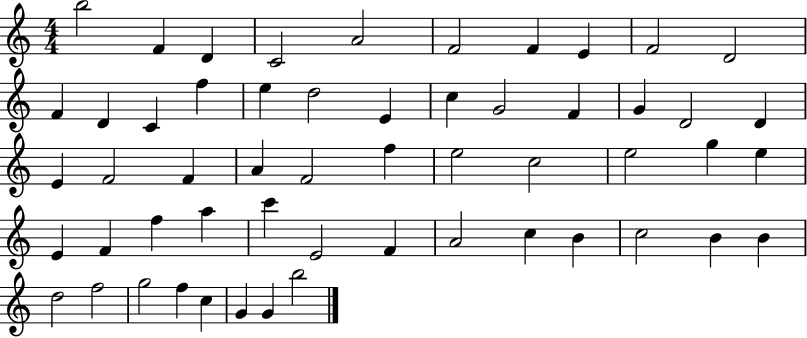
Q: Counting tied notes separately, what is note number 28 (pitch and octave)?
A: F4